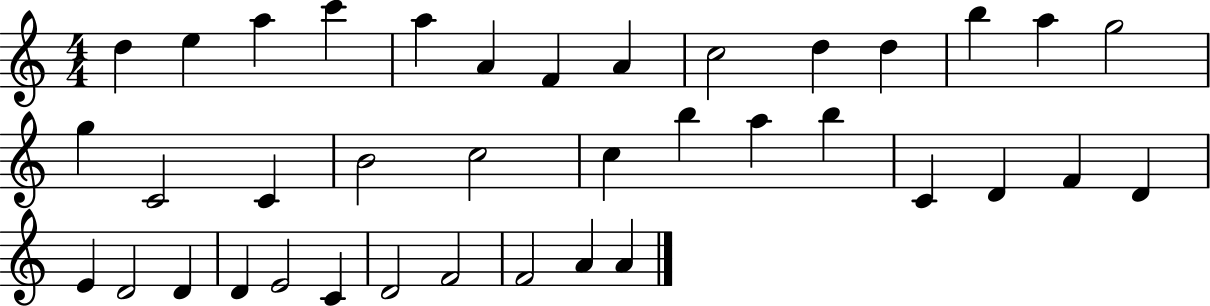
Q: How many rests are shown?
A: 0